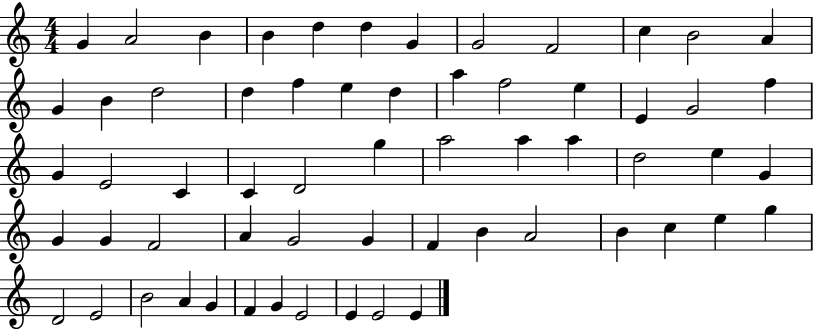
G4/q A4/h B4/q B4/q D5/q D5/q G4/q G4/h F4/h C5/q B4/h A4/q G4/q B4/q D5/h D5/q F5/q E5/q D5/q A5/q F5/h E5/q E4/q G4/h F5/q G4/q E4/h C4/q C4/q D4/h G5/q A5/h A5/q A5/q D5/h E5/q G4/q G4/q G4/q F4/h A4/q G4/h G4/q F4/q B4/q A4/h B4/q C5/q E5/q G5/q D4/h E4/h B4/h A4/q G4/q F4/q G4/q E4/h E4/q E4/h E4/q